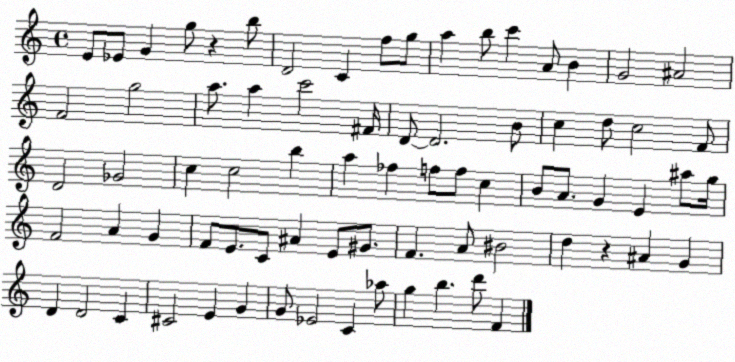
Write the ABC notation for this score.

X:1
T:
M:C
L:1/8
K:C
E _E G2 g z2 b | D4 C2 f g | a2 b c'2 A B2 | G4 ^A4 |
F4 g4 | a3/2 a2 c'4 ^F/2 | D- D6 B | c2 d c4 F |
D4 _G4 | c2 c4 b2 | a2 _f2 =f =f c2 | B A3/2 G2 E2 ^a g/2 |
F4 A2 G2 | F E3/2 C ^A2 E ^G3/2 | F3 A ^B4 | d2 z2 ^A2 G2 |
D2 D4 C2 | ^C4 E2 G2 | G _E4 C2 _a | g2 b3 d' F2 |]